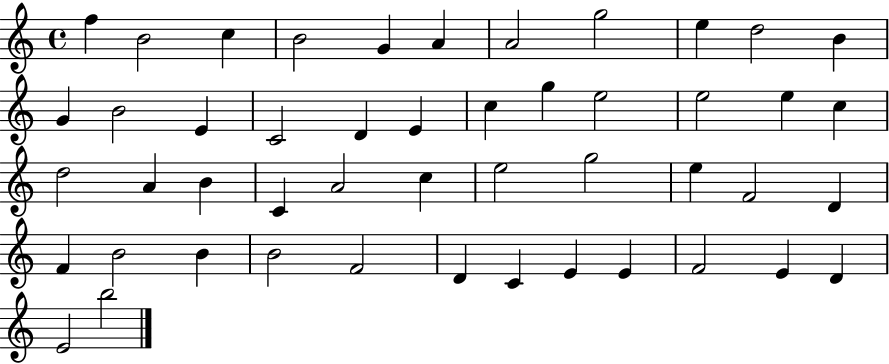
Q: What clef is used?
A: treble